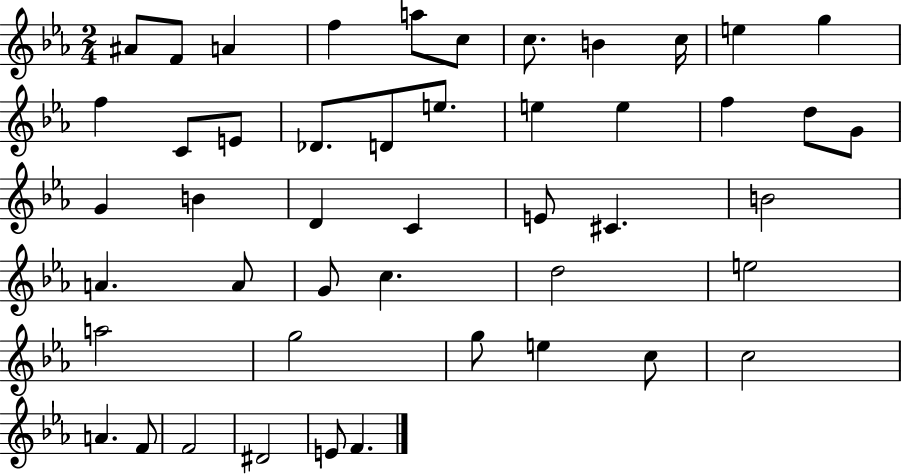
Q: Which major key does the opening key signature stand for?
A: Eb major